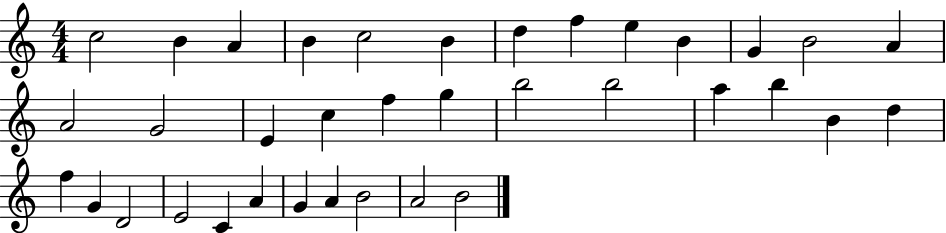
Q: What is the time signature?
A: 4/4